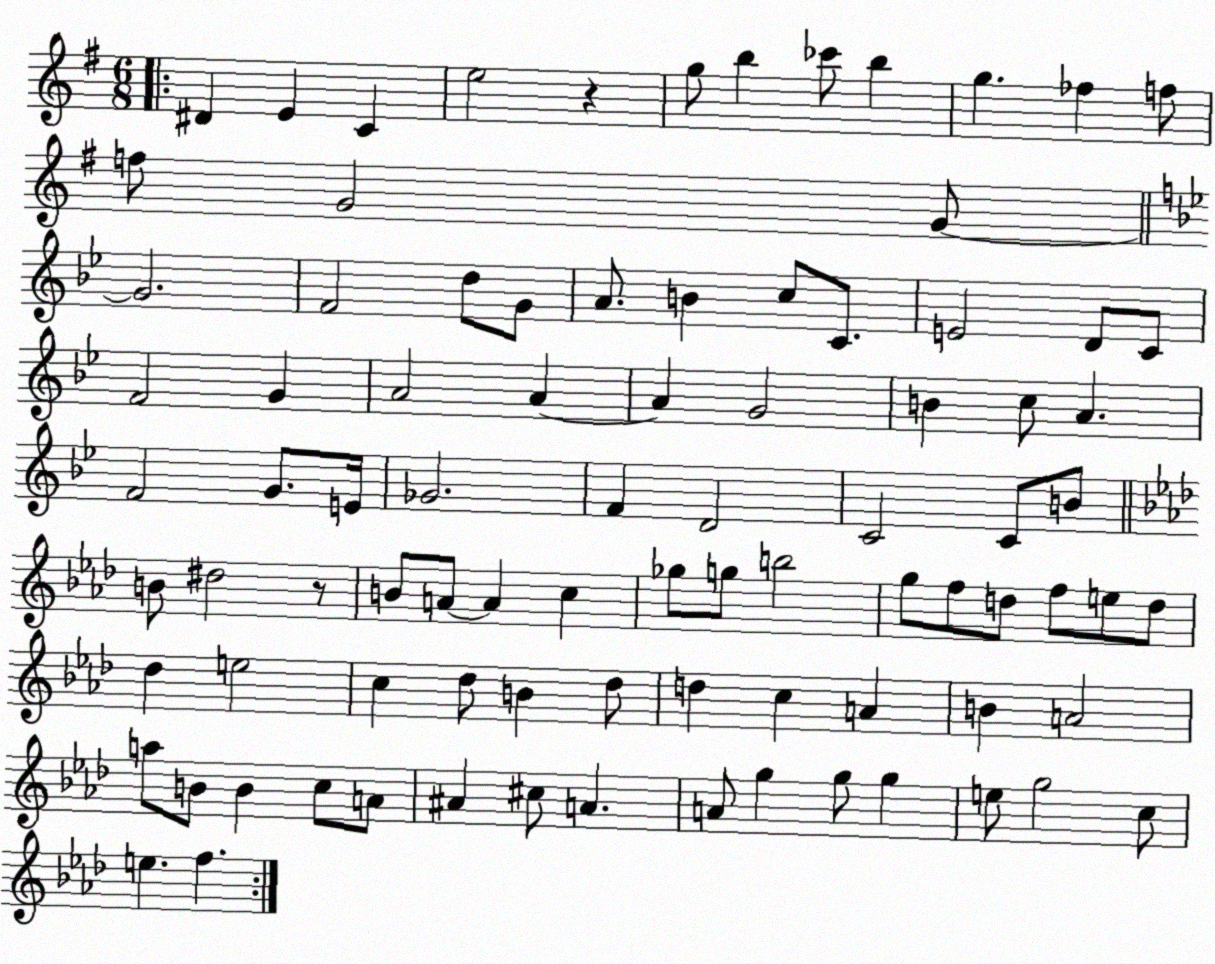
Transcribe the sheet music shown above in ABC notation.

X:1
T:
M:6/8
L:1/8
K:G
|: ^D2 E2 C2 | e4 z2 | g b2 _c' b2 | g3 _f2 =f |
=f G4 G- ||
K:Bb
G6 | F4 d G | A3/2 =B2 c C3/2 | =E4 D C |
F4 G2 | A4 A2- | A2 G4 | =B2 c A3 |
F4 G3/2 =E/2 | _G6 | F2 D4 | C4 C =B ||
K:Fm
=B ^d4 z | =B =A- =A2 c2 | _g =g =b4 | g f =d f =e =d |
d2 =e4 | c2 d =B2 d | =d2 c2 =A2 | =B2 =A4 |
=a =B =B2 c =A | ^A2 ^c =A3 | =A g2 g g2 | =e g4 c |
=e3 f3 :|